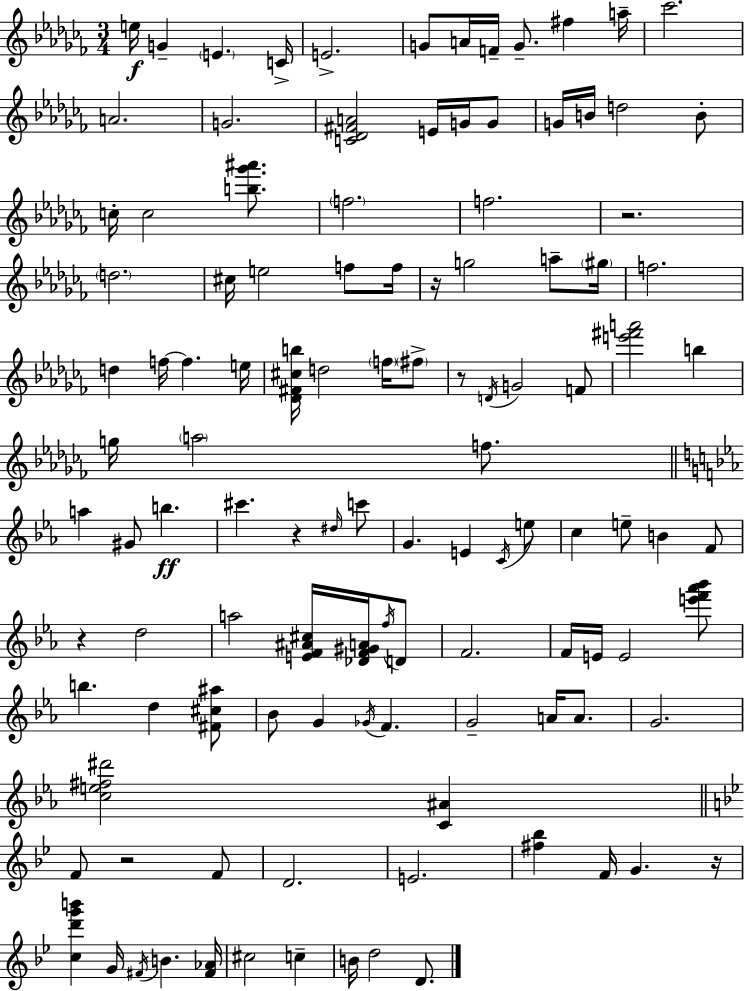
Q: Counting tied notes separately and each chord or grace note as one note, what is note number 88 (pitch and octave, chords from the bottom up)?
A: G4